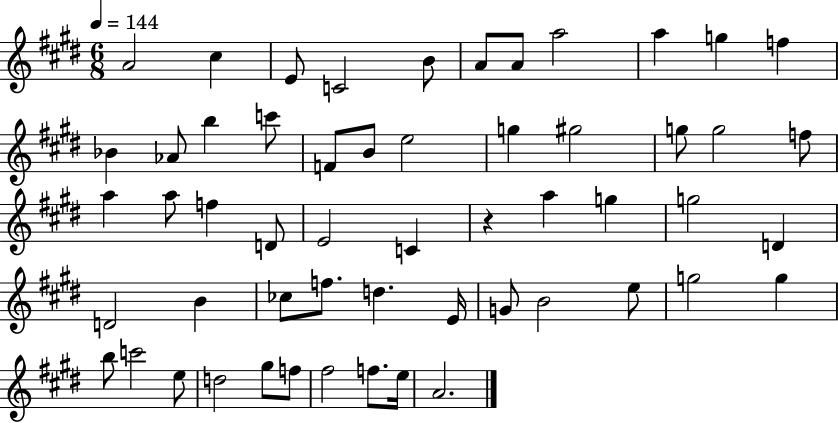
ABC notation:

X:1
T:
M:6/8
L:1/8
Q:1/4=144
K:E
A4 c2 | E =C4 B | A A a4 | a2 =g2 =f2 |
_B2 _A =b2 =c' | =F B e4 | =g2 ^g4 | =g =g4 =f |
a2 a =f2 =D | E4 =C2 | z2 a2 =g2 | =g4 =D2 |
=D4 B2 | _c =f3/2 =d3 E/2 | =G B4 e | =g4 =g2 |
b =c'4 e | =d4 g =f | f4 =f3/2 e/2 | A6 |]